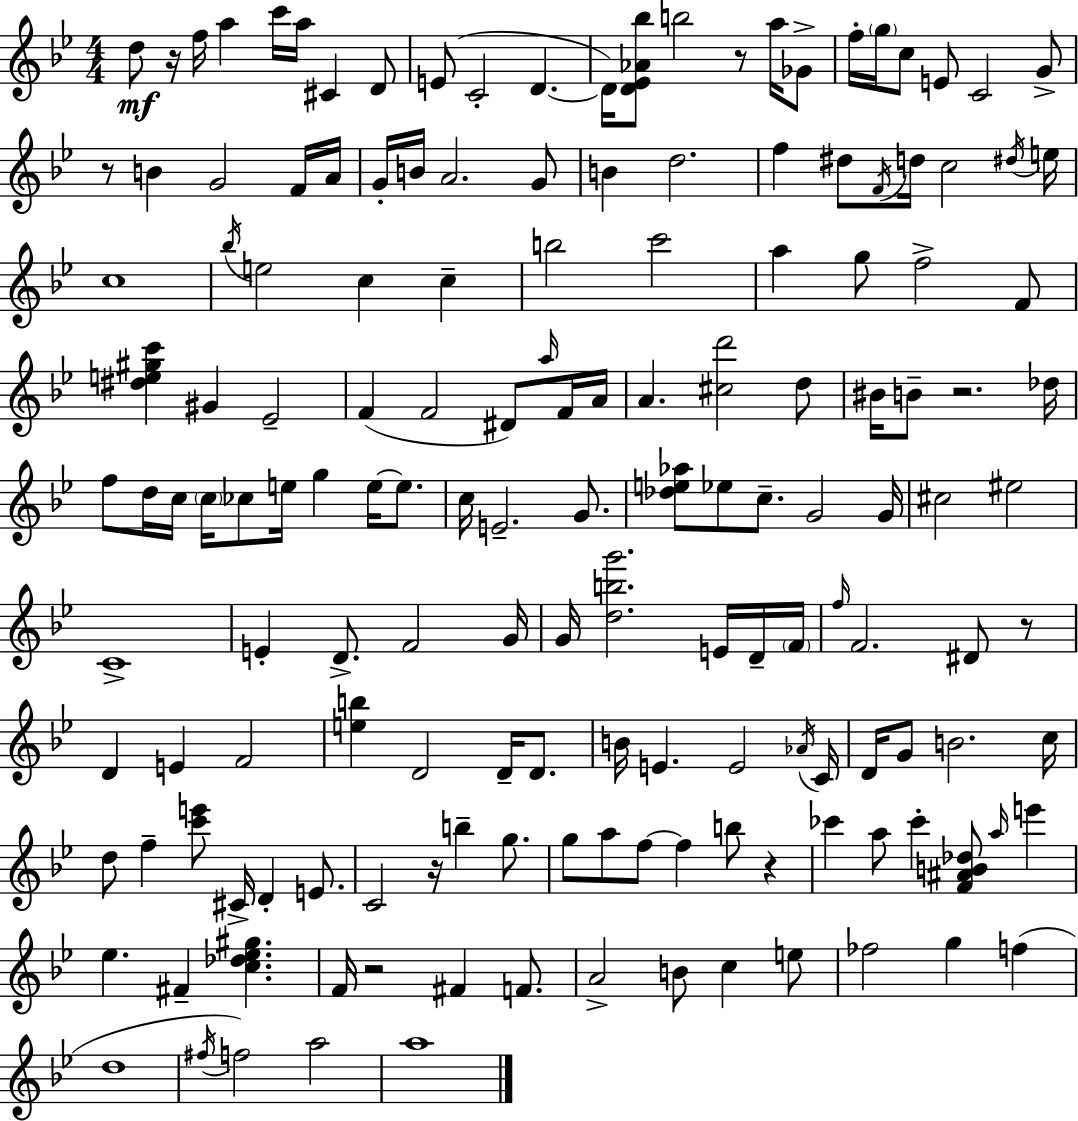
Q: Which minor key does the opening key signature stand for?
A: G minor